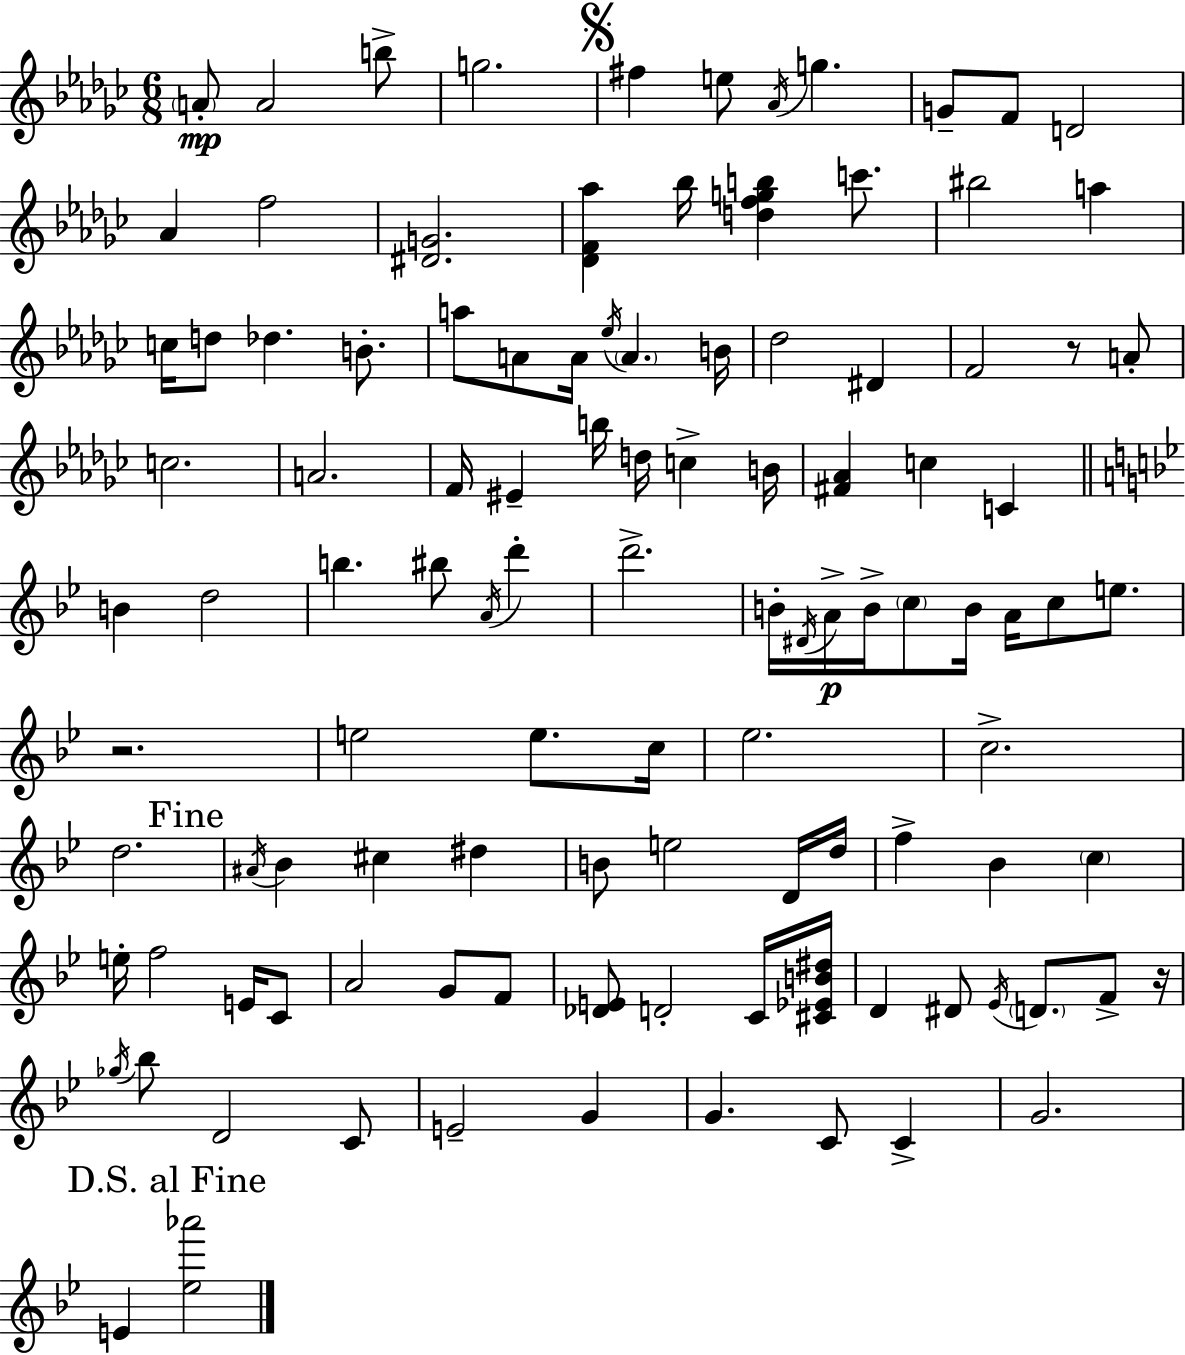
X:1
T:
M:6/8
L:1/8
K:Ebm
!mp!.=A =A4 !accent!=b | =g6 !segno!| ^f2 =e {/A/2} =g3 | !tenuto!=G F =D4 |
A2 f4 | [^D=G]6 | [DFa]2 b/2 [=df=g=b]2 =c'3/2 | ^b4 =a2 |
=c/2 =d _d3 .=B3/2 | =a =A =A/2 {/e/2} =A3 =B/2 | d4 ^D2 | F4 z .=A |
=c6 | =A6 | F/2 !tenuto!^E2 =b/2 =d/2 !accent!=c2 =B/2 | [^FA]2 =c2 =C2 ||
K:Bb
=B2 d4 | =b3 ^b {/A/2} .d'2 | !accent!d'6 | .=B/2 {/^D/2} !p!!accent!A/2 !accent!=B/2 c =B/2 A/2 c =e3/2 |
z6 | =e4 =e3/2 c/2 | e6 | !accent!c6 |
d6 "^Fine"| {/^A/2} B2 ^c2 ^d2 | =B =e4 D/2 d/2 | !accent!f2 B2 c2 |
.=e/2 f4 =E/2 C | A4 G F | [_D=E] .=D4 C/2 [^C_E=B^d]/2 | D2 ^D {/E/2} =D3/2 !accent!F z/2 |
{/_g/2} b D4 C | !tenuto!=E4 G2 | G3 C !accent!C2 | G6 |
=E2 [_e_a']4 "^D.S. al Fine"|]